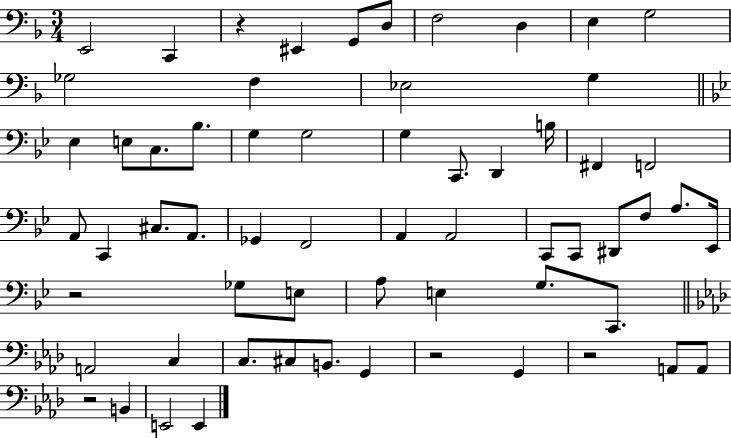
X:1
T:
M:3/4
L:1/8
K:F clef=bass
E,,4 C,,2 | z2 ^E,,2 G,, D, | F,4 D,2 | E,2 G,4 |
_G,4 F,2 | _E,4 G,2 ||
K:Bb clef=bass
E,2 =E, C,3/2 B,3/2 | G,2 G,4 | G,2 C,,3/2 D,,2 =B,/2 | ^F,,2 =F,,4 |
A,, C,,2 ^C,3/2 A,,3/2 | _G,,2 F,,4 | A,,2 A,,4 | C,, C,, ^D,, F, A,3/2 E,,/2 |
z4 _G, =E, | A, =E,2 G,3/2 C,,3/2 ||
K:Fm clef=bass
=A,,4 C,2 | C,3/2 ^C, =B,,3/2 G,,2 | z4 G,,2 | z4 =A,, =A,, |
z4 =B,,2 | =E,,4 =E,,2 |]